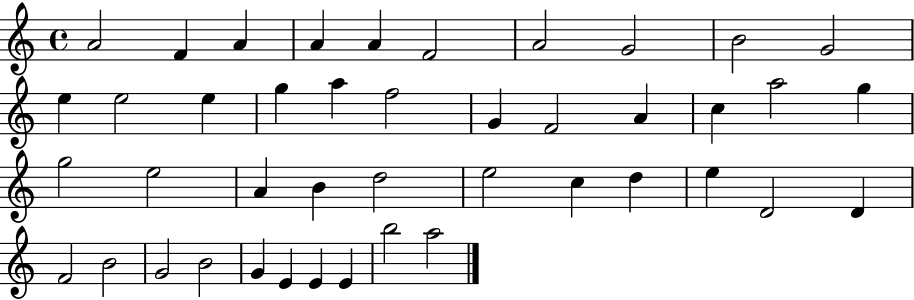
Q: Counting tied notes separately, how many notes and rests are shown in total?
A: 43